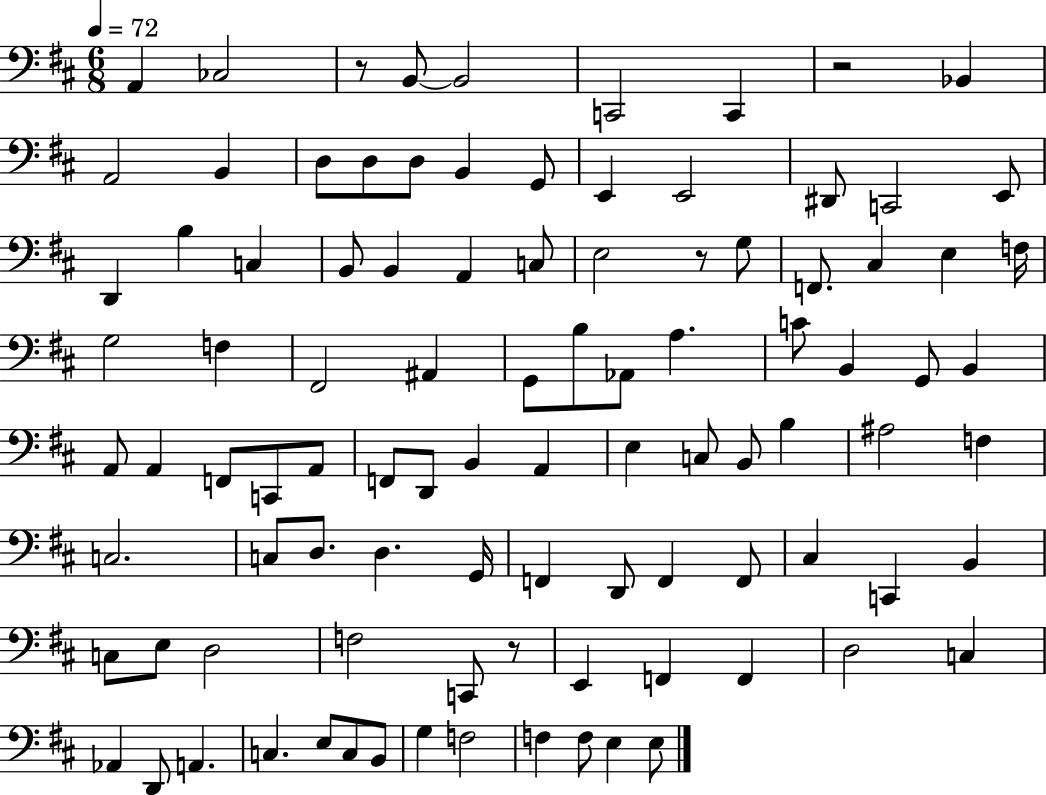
A2/q Cb3/h R/e B2/e B2/h C2/h C2/q R/h Bb2/q A2/h B2/q D3/e D3/e D3/e B2/q G2/e E2/q E2/h D#2/e C2/h E2/e D2/q B3/q C3/q B2/e B2/q A2/q C3/e E3/h R/e G3/e F2/e. C#3/q E3/q F3/s G3/h F3/q F#2/h A#2/q G2/e B3/e Ab2/e A3/q. C4/e B2/q G2/e B2/q A2/e A2/q F2/e C2/e A2/e F2/e D2/e B2/q A2/q E3/q C3/e B2/e B3/q A#3/h F3/q C3/h. C3/e D3/e. D3/q. G2/s F2/q D2/e F2/q F2/e C#3/q C2/q B2/q C3/e E3/e D3/h F3/h C2/e R/e E2/q F2/q F2/q D3/h C3/q Ab2/q D2/e A2/q. C3/q. E3/e C3/e B2/e G3/q F3/h F3/q F3/e E3/q E3/e